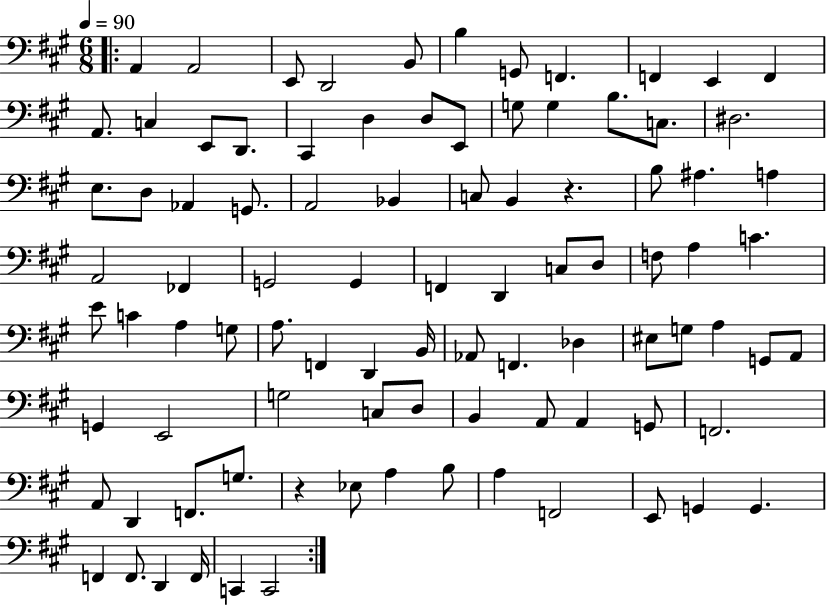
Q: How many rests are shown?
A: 2